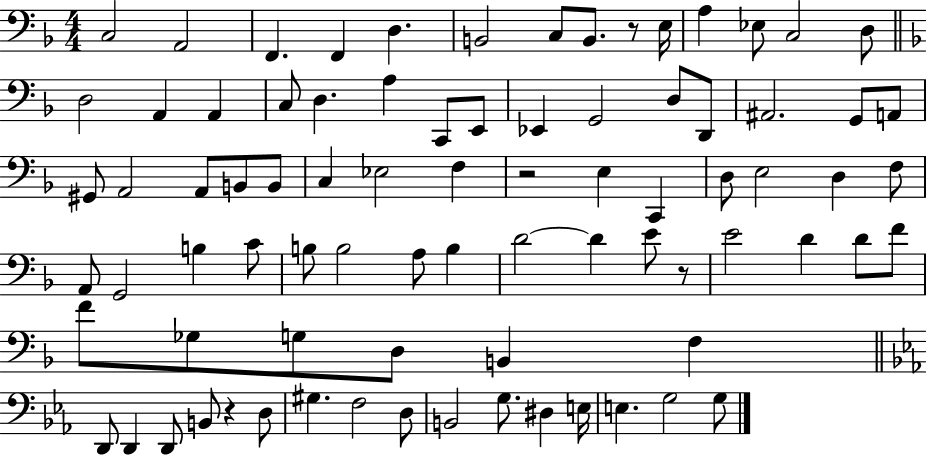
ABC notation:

X:1
T:
M:4/4
L:1/8
K:F clef=bass
C,4 A,,4 | F,,3 F,,2 D,3 | =B,,4 C, =B,,3/2 z E,/2 | A,2 _E, C,4 D, ||
K:Dm clef=bass
D,4 A,,2 A,,2 | C, D,3 A,2 C,, E,, | _E,,2 G,,4 D, D,, | ^A,,6 G,, =A,, |
^G,, A,,4 A,, =B,, =B,, | C,2 _E,4 F,2 | z4 E,2 C,,2 | D, E,4 D,2 F, |
A,, G,,4 =B,2 C | =B, =B,4 A, =B,2 | D4- D2 E z | E4 D2 D F |
F _G, =G, D, =B,,2 F,2 ||
K:Cm clef=bass
D,, D,,2 D,, =B,, z2 D, | ^G,3 F,4 D, | =B,,4 G,3/2 ^D,2 =E,/2 | =E,3 G,4 G, |]